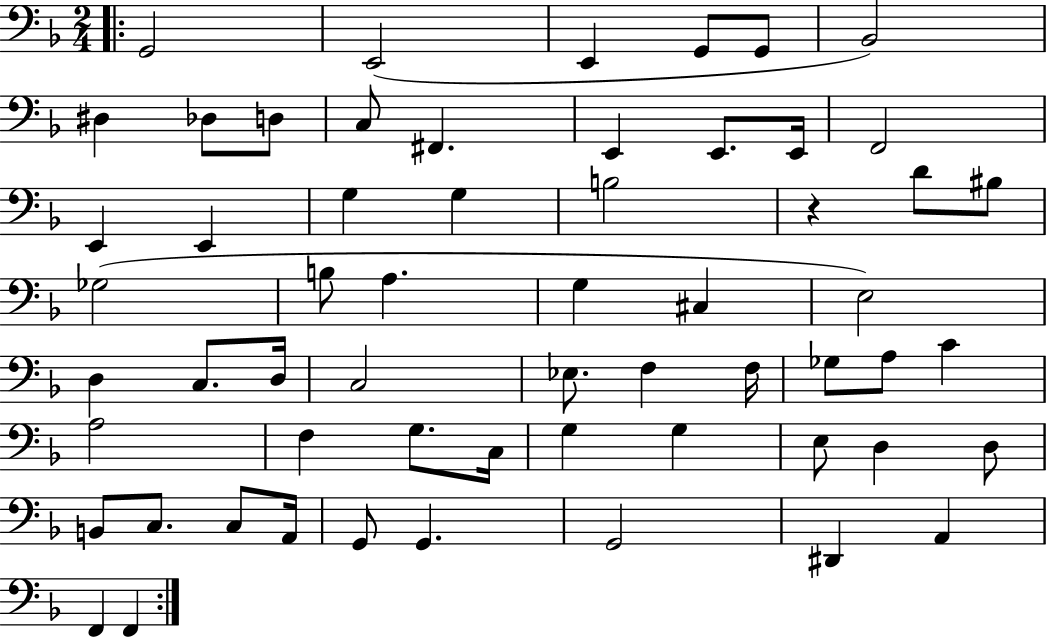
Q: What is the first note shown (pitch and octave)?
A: G2